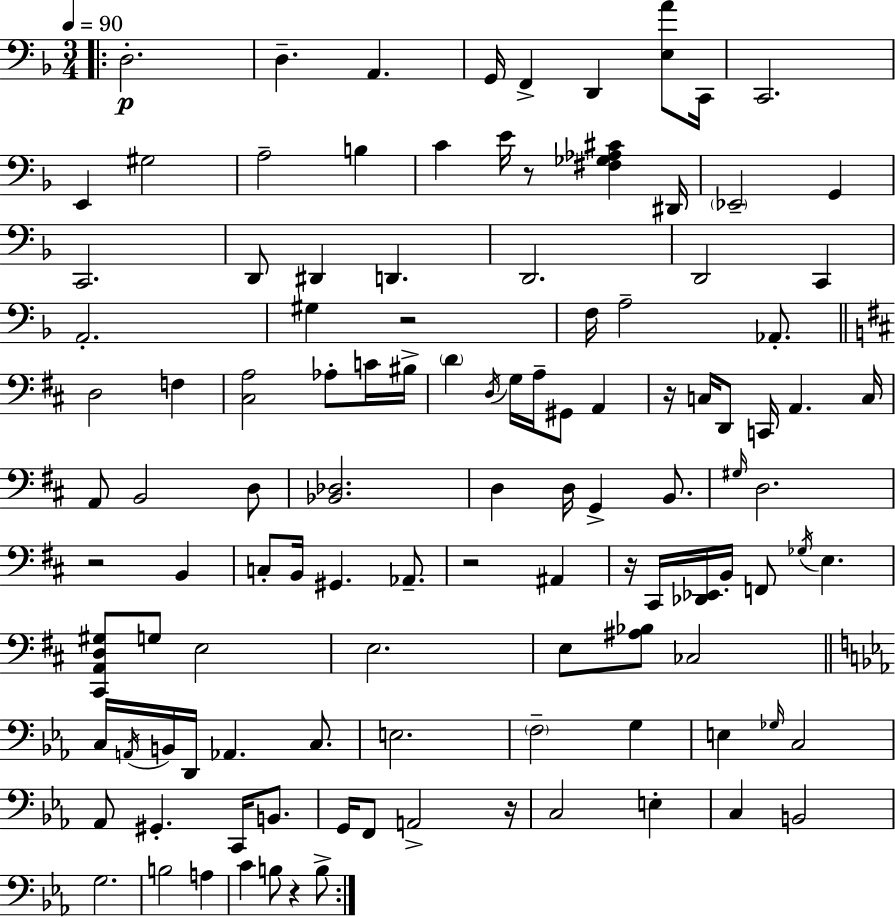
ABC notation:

X:1
T:
M:3/4
L:1/8
Q:1/4=90
K:F clef=bass
|: !p!.D,6 | !tenuto!D,3 A,,3 | G,,/2 !accent!F,,2 D,,2 [E,A] C,,/2 | C,,6 |
E,,2 ^G,4 | !tenuto!A,4 =B,2 | C2 E/2 z [^F,_G,_A,^C]2 ^D,,/2 | !tenuto!_E,,4 G,,2 |
C,,6 | D,, ^D,,2 =D,,3 | D,,6 | D,,4 C,,2 |
.A,,6 | ^G,2 z4 | F,/2 !tenuto!A,4 ._A,,3/2 ||
K:Bm clef=bass
D,4 =F,2 | [C,A,]4 ._A, =C/2 !accent!^B,/2 | D2 {/D,/2} G,/2 !tenuto!A,/2 ^G,, A,,2 | z/2 =C,/2 D,, =C,,/2 A,,3 =C,/2 |
A,, B,,4 D, | [_B,,_D,]6 | D,2 D,/2 !accent!G,,2 B,,3/2 | {^G,/2} D,6 |
z4 B,,2 | .=C, B,,/2 ^G,,3 !tenuto!_A,,3/2 | z4 ^A,,2 | z/2 C,,/2 [_D,,_E,,]/2 .B,,/2 =F,, {/_G,/2} =E,3 |
[C,,A,,D,^G,] =G, E,4 | E,6 | E, [^A,_B,] _C,4 ||
K:Eb clef=bass
C,/2 {/=A,,/2} =B,,/2 D,,/2 _A,,3 C,3/2 | =E,6 | !tenuto!F,4 G,2 | =E,2 {_G,/2} C,4 |
A,, .^G,,3 C,,/2 =B,,3/2 | G,,/2 F,, !accent!=A,,4 z/2 | C,4 .=E,2 | C,2 =B,,4 |
G,6 | =B,4 =A,2 | C2 =B, z2 !accent!=B, :|